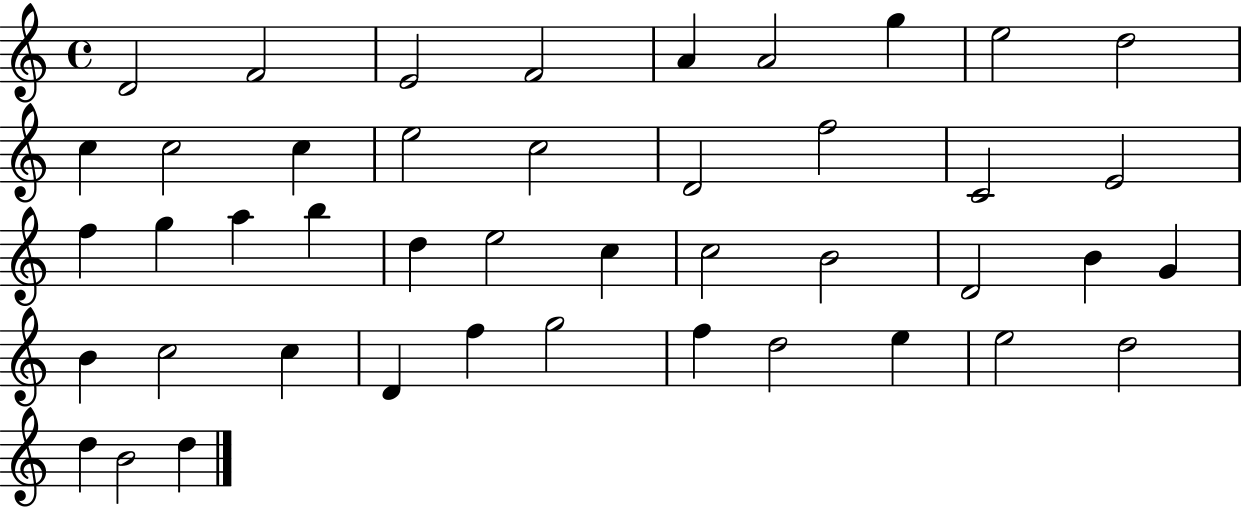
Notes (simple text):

D4/h F4/h E4/h F4/h A4/q A4/h G5/q E5/h D5/h C5/q C5/h C5/q E5/h C5/h D4/h F5/h C4/h E4/h F5/q G5/q A5/q B5/q D5/q E5/h C5/q C5/h B4/h D4/h B4/q G4/q B4/q C5/h C5/q D4/q F5/q G5/h F5/q D5/h E5/q E5/h D5/h D5/q B4/h D5/q